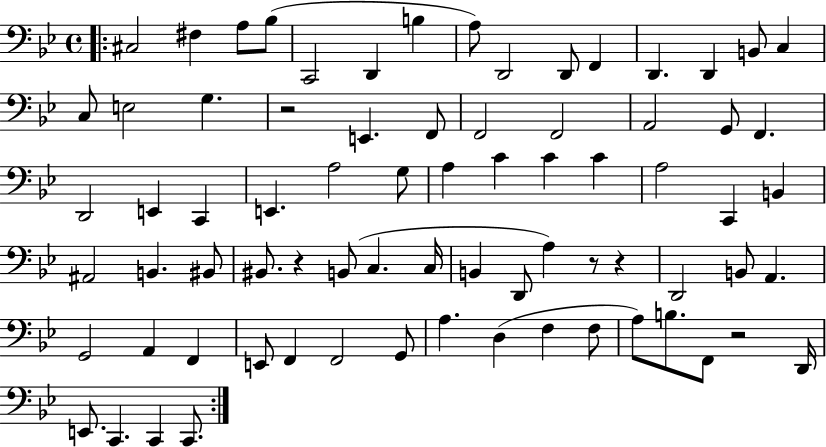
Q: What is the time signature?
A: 4/4